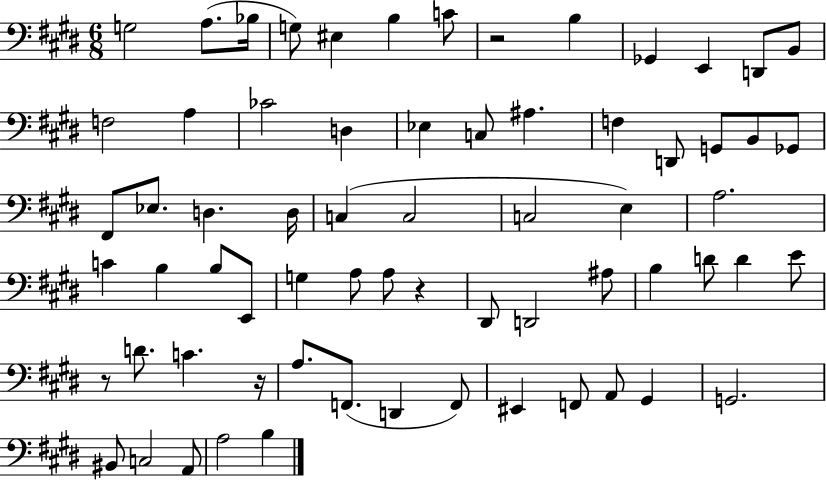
{
  \clef bass
  \numericTimeSignature
  \time 6/8
  \key e \major
  g2 a8.( bes16 | g8) eis4 b4 c'8 | r2 b4 | ges,4 e,4 d,8 b,8 | \break f2 a4 | ces'2 d4 | ees4 c8 ais4. | f4 d,8 g,8 b,8 ges,8 | \break fis,8 ees8. d4. d16 | c4( c2 | c2 e4) | a2. | \break c'4 b4 b8 e,8 | g4 a8 a8 r4 | dis,8 d,2 ais8 | b4 d'8 d'4 e'8 | \break r8 d'8. c'4. r16 | a8. f,8.( d,4 f,8) | eis,4 f,8 a,8 gis,4 | g,2. | \break bis,8 c2 a,8 | a2 b4 | \bar "|."
}